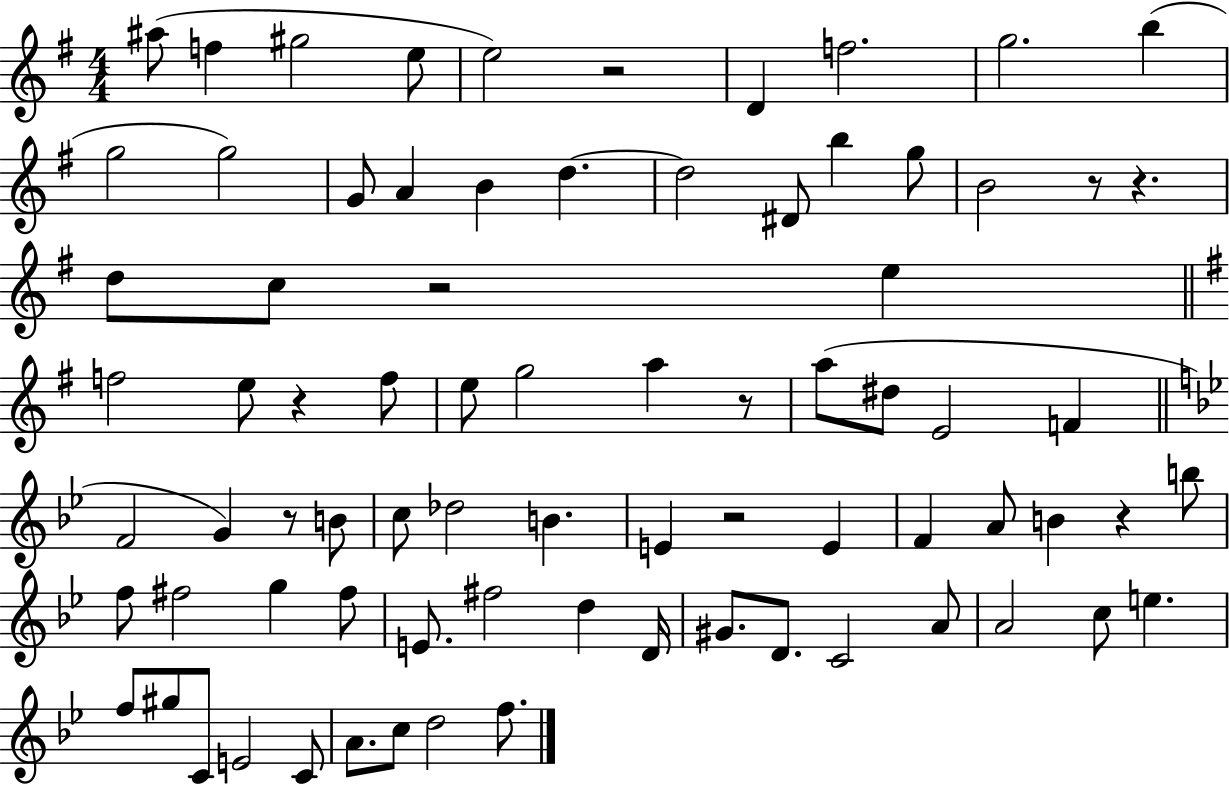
A#5/e F5/q G#5/h E5/e E5/h R/h D4/q F5/h. G5/h. B5/q G5/h G5/h G4/e A4/q B4/q D5/q. D5/h D#4/e B5/q G5/e B4/h R/e R/q. D5/e C5/e R/h E5/q F5/h E5/e R/q F5/e E5/e G5/h A5/q R/e A5/e D#5/e E4/h F4/q F4/h G4/q R/e B4/e C5/e Db5/h B4/q. E4/q R/h E4/q F4/q A4/e B4/q R/q B5/e F5/e F#5/h G5/q F#5/e E4/e. F#5/h D5/q D4/s G#4/e. D4/e. C4/h A4/e A4/h C5/e E5/q. F5/e G#5/e C4/e E4/h C4/e A4/e. C5/e D5/h F5/e.